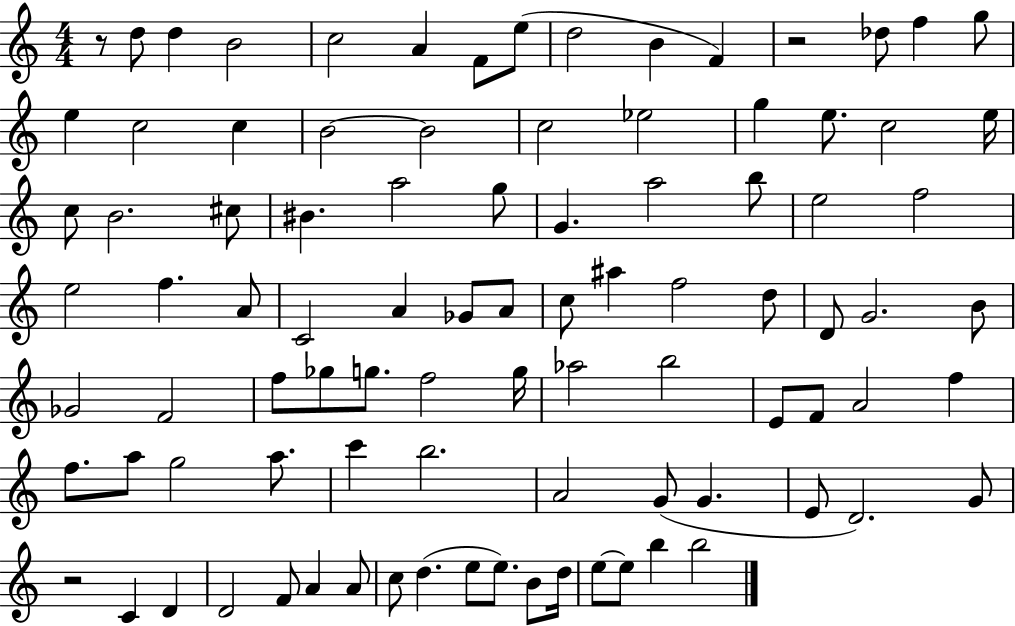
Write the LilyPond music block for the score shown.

{
  \clef treble
  \numericTimeSignature
  \time 4/4
  \key c \major
  r8 d''8 d''4 b'2 | c''2 a'4 f'8 e''8( | d''2 b'4 f'4) | r2 des''8 f''4 g''8 | \break e''4 c''2 c''4 | b'2~ b'2 | c''2 ees''2 | g''4 e''8. c''2 e''16 | \break c''8 b'2. cis''8 | bis'4. a''2 g''8 | g'4. a''2 b''8 | e''2 f''2 | \break e''2 f''4. a'8 | c'2 a'4 ges'8 a'8 | c''8 ais''4 f''2 d''8 | d'8 g'2. b'8 | \break ges'2 f'2 | f''8 ges''8 g''8. f''2 g''16 | aes''2 b''2 | e'8 f'8 a'2 f''4 | \break f''8. a''8 g''2 a''8. | c'''4 b''2. | a'2 g'8( g'4. | e'8 d'2.) g'8 | \break r2 c'4 d'4 | d'2 f'8 a'4 a'8 | c''8 d''4.( e''8 e''8.) b'8 d''16 | e''8~ e''8 b''4 b''2 | \break \bar "|."
}